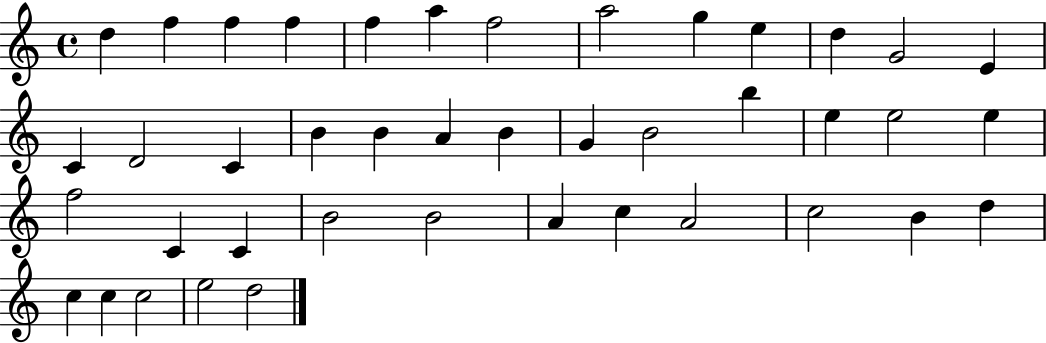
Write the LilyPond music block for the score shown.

{
  \clef treble
  \time 4/4
  \defaultTimeSignature
  \key c \major
  d''4 f''4 f''4 f''4 | f''4 a''4 f''2 | a''2 g''4 e''4 | d''4 g'2 e'4 | \break c'4 d'2 c'4 | b'4 b'4 a'4 b'4 | g'4 b'2 b''4 | e''4 e''2 e''4 | \break f''2 c'4 c'4 | b'2 b'2 | a'4 c''4 a'2 | c''2 b'4 d''4 | \break c''4 c''4 c''2 | e''2 d''2 | \bar "|."
}